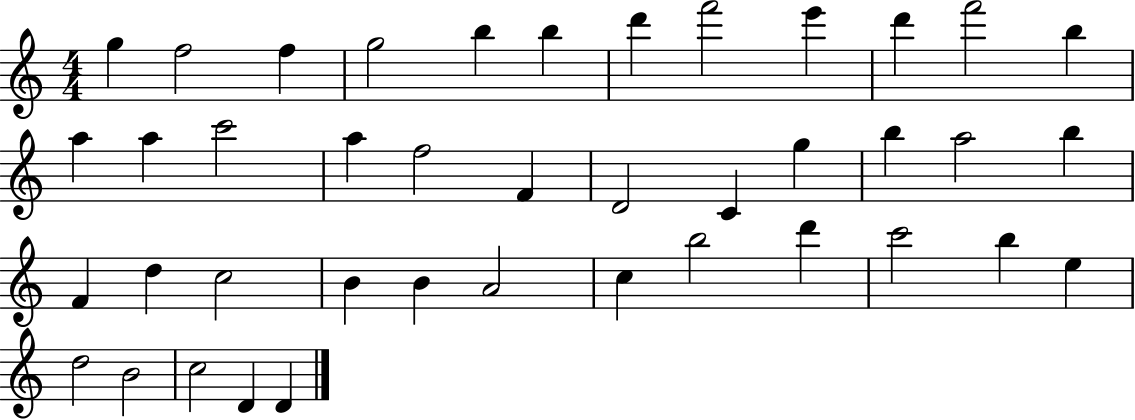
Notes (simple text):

G5/q F5/h F5/q G5/h B5/q B5/q D6/q F6/h E6/q D6/q F6/h B5/q A5/q A5/q C6/h A5/q F5/h F4/q D4/h C4/q G5/q B5/q A5/h B5/q F4/q D5/q C5/h B4/q B4/q A4/h C5/q B5/h D6/q C6/h B5/q E5/q D5/h B4/h C5/h D4/q D4/q